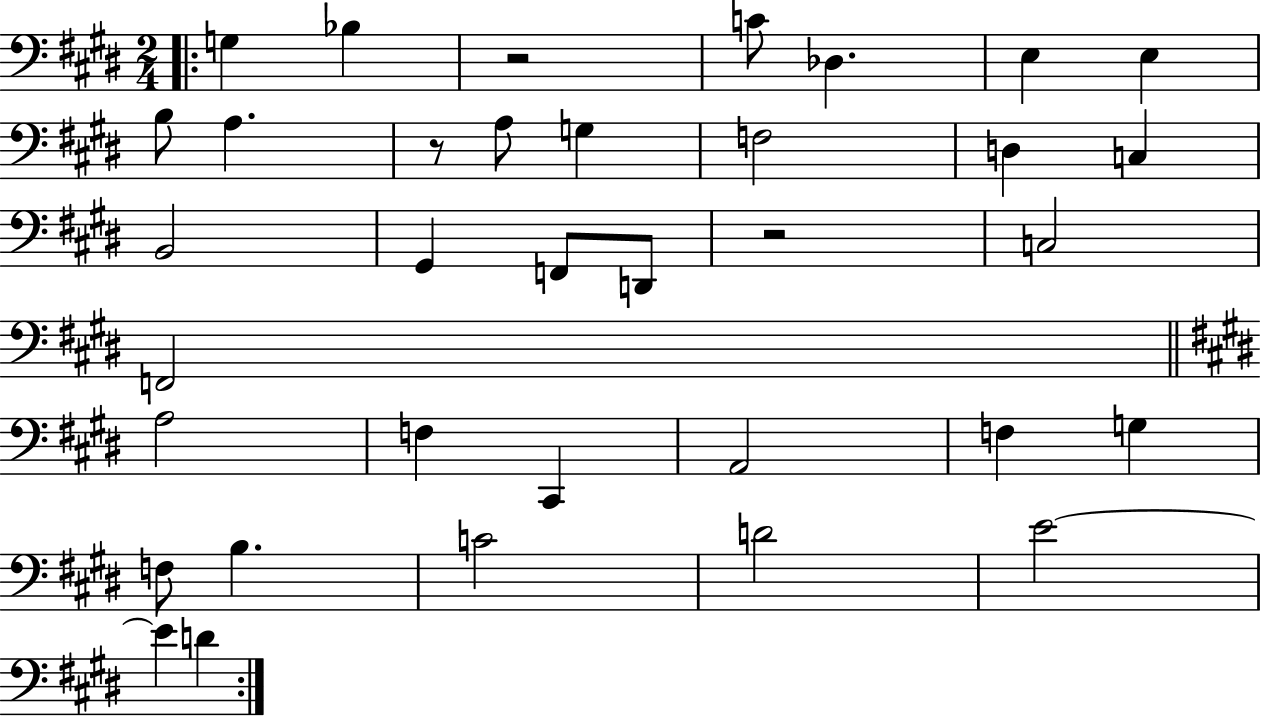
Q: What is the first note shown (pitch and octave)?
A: G3